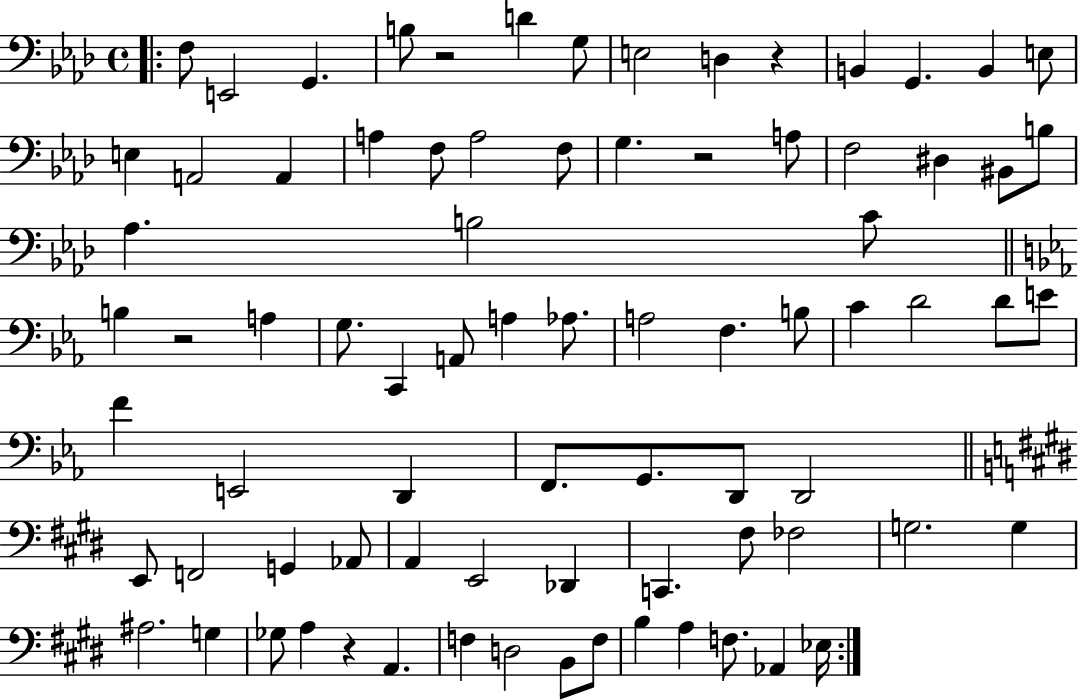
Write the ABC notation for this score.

X:1
T:
M:C
L:1/8
K:Ab clef=bass
|: F, =E,,4 G,,3 | =B, z4 =D2 G, | =E,4 =D,2 z2 | =B,,2 G,,3 =B,,2 =E, |
=E,2 =A,,4 =A,,2 | =A,2 F, =A,4 F, | G,3 z4 =A, | F,4 ^D,2 ^B,, =B, |
A,3 =B,4 C ||
K:Eb clef=bass
=B,2 z4 =A,2 | G,3/2 C,,2 =A,, =A,2 _A,3/2 | =A,4 F,3 =B, | C2 D4 D =E |
F2 =E,,4 D,,2 | F,,3/2 G,,3/2 D,, D,,4 ||
K:E clef=bass
E,, =F,,4 =G,,2 _A,, | A,,2 E,,4 _D,,2 | =C,,3 F, _F,4 | =G,6 =G,2 |
^A,6 =G,2 | _G, A,2 z2 A,,3 | =F,2 =D,4 B,, =F, | B,2 A,2 =F,3/2 _A,,2 _E,/2 :|